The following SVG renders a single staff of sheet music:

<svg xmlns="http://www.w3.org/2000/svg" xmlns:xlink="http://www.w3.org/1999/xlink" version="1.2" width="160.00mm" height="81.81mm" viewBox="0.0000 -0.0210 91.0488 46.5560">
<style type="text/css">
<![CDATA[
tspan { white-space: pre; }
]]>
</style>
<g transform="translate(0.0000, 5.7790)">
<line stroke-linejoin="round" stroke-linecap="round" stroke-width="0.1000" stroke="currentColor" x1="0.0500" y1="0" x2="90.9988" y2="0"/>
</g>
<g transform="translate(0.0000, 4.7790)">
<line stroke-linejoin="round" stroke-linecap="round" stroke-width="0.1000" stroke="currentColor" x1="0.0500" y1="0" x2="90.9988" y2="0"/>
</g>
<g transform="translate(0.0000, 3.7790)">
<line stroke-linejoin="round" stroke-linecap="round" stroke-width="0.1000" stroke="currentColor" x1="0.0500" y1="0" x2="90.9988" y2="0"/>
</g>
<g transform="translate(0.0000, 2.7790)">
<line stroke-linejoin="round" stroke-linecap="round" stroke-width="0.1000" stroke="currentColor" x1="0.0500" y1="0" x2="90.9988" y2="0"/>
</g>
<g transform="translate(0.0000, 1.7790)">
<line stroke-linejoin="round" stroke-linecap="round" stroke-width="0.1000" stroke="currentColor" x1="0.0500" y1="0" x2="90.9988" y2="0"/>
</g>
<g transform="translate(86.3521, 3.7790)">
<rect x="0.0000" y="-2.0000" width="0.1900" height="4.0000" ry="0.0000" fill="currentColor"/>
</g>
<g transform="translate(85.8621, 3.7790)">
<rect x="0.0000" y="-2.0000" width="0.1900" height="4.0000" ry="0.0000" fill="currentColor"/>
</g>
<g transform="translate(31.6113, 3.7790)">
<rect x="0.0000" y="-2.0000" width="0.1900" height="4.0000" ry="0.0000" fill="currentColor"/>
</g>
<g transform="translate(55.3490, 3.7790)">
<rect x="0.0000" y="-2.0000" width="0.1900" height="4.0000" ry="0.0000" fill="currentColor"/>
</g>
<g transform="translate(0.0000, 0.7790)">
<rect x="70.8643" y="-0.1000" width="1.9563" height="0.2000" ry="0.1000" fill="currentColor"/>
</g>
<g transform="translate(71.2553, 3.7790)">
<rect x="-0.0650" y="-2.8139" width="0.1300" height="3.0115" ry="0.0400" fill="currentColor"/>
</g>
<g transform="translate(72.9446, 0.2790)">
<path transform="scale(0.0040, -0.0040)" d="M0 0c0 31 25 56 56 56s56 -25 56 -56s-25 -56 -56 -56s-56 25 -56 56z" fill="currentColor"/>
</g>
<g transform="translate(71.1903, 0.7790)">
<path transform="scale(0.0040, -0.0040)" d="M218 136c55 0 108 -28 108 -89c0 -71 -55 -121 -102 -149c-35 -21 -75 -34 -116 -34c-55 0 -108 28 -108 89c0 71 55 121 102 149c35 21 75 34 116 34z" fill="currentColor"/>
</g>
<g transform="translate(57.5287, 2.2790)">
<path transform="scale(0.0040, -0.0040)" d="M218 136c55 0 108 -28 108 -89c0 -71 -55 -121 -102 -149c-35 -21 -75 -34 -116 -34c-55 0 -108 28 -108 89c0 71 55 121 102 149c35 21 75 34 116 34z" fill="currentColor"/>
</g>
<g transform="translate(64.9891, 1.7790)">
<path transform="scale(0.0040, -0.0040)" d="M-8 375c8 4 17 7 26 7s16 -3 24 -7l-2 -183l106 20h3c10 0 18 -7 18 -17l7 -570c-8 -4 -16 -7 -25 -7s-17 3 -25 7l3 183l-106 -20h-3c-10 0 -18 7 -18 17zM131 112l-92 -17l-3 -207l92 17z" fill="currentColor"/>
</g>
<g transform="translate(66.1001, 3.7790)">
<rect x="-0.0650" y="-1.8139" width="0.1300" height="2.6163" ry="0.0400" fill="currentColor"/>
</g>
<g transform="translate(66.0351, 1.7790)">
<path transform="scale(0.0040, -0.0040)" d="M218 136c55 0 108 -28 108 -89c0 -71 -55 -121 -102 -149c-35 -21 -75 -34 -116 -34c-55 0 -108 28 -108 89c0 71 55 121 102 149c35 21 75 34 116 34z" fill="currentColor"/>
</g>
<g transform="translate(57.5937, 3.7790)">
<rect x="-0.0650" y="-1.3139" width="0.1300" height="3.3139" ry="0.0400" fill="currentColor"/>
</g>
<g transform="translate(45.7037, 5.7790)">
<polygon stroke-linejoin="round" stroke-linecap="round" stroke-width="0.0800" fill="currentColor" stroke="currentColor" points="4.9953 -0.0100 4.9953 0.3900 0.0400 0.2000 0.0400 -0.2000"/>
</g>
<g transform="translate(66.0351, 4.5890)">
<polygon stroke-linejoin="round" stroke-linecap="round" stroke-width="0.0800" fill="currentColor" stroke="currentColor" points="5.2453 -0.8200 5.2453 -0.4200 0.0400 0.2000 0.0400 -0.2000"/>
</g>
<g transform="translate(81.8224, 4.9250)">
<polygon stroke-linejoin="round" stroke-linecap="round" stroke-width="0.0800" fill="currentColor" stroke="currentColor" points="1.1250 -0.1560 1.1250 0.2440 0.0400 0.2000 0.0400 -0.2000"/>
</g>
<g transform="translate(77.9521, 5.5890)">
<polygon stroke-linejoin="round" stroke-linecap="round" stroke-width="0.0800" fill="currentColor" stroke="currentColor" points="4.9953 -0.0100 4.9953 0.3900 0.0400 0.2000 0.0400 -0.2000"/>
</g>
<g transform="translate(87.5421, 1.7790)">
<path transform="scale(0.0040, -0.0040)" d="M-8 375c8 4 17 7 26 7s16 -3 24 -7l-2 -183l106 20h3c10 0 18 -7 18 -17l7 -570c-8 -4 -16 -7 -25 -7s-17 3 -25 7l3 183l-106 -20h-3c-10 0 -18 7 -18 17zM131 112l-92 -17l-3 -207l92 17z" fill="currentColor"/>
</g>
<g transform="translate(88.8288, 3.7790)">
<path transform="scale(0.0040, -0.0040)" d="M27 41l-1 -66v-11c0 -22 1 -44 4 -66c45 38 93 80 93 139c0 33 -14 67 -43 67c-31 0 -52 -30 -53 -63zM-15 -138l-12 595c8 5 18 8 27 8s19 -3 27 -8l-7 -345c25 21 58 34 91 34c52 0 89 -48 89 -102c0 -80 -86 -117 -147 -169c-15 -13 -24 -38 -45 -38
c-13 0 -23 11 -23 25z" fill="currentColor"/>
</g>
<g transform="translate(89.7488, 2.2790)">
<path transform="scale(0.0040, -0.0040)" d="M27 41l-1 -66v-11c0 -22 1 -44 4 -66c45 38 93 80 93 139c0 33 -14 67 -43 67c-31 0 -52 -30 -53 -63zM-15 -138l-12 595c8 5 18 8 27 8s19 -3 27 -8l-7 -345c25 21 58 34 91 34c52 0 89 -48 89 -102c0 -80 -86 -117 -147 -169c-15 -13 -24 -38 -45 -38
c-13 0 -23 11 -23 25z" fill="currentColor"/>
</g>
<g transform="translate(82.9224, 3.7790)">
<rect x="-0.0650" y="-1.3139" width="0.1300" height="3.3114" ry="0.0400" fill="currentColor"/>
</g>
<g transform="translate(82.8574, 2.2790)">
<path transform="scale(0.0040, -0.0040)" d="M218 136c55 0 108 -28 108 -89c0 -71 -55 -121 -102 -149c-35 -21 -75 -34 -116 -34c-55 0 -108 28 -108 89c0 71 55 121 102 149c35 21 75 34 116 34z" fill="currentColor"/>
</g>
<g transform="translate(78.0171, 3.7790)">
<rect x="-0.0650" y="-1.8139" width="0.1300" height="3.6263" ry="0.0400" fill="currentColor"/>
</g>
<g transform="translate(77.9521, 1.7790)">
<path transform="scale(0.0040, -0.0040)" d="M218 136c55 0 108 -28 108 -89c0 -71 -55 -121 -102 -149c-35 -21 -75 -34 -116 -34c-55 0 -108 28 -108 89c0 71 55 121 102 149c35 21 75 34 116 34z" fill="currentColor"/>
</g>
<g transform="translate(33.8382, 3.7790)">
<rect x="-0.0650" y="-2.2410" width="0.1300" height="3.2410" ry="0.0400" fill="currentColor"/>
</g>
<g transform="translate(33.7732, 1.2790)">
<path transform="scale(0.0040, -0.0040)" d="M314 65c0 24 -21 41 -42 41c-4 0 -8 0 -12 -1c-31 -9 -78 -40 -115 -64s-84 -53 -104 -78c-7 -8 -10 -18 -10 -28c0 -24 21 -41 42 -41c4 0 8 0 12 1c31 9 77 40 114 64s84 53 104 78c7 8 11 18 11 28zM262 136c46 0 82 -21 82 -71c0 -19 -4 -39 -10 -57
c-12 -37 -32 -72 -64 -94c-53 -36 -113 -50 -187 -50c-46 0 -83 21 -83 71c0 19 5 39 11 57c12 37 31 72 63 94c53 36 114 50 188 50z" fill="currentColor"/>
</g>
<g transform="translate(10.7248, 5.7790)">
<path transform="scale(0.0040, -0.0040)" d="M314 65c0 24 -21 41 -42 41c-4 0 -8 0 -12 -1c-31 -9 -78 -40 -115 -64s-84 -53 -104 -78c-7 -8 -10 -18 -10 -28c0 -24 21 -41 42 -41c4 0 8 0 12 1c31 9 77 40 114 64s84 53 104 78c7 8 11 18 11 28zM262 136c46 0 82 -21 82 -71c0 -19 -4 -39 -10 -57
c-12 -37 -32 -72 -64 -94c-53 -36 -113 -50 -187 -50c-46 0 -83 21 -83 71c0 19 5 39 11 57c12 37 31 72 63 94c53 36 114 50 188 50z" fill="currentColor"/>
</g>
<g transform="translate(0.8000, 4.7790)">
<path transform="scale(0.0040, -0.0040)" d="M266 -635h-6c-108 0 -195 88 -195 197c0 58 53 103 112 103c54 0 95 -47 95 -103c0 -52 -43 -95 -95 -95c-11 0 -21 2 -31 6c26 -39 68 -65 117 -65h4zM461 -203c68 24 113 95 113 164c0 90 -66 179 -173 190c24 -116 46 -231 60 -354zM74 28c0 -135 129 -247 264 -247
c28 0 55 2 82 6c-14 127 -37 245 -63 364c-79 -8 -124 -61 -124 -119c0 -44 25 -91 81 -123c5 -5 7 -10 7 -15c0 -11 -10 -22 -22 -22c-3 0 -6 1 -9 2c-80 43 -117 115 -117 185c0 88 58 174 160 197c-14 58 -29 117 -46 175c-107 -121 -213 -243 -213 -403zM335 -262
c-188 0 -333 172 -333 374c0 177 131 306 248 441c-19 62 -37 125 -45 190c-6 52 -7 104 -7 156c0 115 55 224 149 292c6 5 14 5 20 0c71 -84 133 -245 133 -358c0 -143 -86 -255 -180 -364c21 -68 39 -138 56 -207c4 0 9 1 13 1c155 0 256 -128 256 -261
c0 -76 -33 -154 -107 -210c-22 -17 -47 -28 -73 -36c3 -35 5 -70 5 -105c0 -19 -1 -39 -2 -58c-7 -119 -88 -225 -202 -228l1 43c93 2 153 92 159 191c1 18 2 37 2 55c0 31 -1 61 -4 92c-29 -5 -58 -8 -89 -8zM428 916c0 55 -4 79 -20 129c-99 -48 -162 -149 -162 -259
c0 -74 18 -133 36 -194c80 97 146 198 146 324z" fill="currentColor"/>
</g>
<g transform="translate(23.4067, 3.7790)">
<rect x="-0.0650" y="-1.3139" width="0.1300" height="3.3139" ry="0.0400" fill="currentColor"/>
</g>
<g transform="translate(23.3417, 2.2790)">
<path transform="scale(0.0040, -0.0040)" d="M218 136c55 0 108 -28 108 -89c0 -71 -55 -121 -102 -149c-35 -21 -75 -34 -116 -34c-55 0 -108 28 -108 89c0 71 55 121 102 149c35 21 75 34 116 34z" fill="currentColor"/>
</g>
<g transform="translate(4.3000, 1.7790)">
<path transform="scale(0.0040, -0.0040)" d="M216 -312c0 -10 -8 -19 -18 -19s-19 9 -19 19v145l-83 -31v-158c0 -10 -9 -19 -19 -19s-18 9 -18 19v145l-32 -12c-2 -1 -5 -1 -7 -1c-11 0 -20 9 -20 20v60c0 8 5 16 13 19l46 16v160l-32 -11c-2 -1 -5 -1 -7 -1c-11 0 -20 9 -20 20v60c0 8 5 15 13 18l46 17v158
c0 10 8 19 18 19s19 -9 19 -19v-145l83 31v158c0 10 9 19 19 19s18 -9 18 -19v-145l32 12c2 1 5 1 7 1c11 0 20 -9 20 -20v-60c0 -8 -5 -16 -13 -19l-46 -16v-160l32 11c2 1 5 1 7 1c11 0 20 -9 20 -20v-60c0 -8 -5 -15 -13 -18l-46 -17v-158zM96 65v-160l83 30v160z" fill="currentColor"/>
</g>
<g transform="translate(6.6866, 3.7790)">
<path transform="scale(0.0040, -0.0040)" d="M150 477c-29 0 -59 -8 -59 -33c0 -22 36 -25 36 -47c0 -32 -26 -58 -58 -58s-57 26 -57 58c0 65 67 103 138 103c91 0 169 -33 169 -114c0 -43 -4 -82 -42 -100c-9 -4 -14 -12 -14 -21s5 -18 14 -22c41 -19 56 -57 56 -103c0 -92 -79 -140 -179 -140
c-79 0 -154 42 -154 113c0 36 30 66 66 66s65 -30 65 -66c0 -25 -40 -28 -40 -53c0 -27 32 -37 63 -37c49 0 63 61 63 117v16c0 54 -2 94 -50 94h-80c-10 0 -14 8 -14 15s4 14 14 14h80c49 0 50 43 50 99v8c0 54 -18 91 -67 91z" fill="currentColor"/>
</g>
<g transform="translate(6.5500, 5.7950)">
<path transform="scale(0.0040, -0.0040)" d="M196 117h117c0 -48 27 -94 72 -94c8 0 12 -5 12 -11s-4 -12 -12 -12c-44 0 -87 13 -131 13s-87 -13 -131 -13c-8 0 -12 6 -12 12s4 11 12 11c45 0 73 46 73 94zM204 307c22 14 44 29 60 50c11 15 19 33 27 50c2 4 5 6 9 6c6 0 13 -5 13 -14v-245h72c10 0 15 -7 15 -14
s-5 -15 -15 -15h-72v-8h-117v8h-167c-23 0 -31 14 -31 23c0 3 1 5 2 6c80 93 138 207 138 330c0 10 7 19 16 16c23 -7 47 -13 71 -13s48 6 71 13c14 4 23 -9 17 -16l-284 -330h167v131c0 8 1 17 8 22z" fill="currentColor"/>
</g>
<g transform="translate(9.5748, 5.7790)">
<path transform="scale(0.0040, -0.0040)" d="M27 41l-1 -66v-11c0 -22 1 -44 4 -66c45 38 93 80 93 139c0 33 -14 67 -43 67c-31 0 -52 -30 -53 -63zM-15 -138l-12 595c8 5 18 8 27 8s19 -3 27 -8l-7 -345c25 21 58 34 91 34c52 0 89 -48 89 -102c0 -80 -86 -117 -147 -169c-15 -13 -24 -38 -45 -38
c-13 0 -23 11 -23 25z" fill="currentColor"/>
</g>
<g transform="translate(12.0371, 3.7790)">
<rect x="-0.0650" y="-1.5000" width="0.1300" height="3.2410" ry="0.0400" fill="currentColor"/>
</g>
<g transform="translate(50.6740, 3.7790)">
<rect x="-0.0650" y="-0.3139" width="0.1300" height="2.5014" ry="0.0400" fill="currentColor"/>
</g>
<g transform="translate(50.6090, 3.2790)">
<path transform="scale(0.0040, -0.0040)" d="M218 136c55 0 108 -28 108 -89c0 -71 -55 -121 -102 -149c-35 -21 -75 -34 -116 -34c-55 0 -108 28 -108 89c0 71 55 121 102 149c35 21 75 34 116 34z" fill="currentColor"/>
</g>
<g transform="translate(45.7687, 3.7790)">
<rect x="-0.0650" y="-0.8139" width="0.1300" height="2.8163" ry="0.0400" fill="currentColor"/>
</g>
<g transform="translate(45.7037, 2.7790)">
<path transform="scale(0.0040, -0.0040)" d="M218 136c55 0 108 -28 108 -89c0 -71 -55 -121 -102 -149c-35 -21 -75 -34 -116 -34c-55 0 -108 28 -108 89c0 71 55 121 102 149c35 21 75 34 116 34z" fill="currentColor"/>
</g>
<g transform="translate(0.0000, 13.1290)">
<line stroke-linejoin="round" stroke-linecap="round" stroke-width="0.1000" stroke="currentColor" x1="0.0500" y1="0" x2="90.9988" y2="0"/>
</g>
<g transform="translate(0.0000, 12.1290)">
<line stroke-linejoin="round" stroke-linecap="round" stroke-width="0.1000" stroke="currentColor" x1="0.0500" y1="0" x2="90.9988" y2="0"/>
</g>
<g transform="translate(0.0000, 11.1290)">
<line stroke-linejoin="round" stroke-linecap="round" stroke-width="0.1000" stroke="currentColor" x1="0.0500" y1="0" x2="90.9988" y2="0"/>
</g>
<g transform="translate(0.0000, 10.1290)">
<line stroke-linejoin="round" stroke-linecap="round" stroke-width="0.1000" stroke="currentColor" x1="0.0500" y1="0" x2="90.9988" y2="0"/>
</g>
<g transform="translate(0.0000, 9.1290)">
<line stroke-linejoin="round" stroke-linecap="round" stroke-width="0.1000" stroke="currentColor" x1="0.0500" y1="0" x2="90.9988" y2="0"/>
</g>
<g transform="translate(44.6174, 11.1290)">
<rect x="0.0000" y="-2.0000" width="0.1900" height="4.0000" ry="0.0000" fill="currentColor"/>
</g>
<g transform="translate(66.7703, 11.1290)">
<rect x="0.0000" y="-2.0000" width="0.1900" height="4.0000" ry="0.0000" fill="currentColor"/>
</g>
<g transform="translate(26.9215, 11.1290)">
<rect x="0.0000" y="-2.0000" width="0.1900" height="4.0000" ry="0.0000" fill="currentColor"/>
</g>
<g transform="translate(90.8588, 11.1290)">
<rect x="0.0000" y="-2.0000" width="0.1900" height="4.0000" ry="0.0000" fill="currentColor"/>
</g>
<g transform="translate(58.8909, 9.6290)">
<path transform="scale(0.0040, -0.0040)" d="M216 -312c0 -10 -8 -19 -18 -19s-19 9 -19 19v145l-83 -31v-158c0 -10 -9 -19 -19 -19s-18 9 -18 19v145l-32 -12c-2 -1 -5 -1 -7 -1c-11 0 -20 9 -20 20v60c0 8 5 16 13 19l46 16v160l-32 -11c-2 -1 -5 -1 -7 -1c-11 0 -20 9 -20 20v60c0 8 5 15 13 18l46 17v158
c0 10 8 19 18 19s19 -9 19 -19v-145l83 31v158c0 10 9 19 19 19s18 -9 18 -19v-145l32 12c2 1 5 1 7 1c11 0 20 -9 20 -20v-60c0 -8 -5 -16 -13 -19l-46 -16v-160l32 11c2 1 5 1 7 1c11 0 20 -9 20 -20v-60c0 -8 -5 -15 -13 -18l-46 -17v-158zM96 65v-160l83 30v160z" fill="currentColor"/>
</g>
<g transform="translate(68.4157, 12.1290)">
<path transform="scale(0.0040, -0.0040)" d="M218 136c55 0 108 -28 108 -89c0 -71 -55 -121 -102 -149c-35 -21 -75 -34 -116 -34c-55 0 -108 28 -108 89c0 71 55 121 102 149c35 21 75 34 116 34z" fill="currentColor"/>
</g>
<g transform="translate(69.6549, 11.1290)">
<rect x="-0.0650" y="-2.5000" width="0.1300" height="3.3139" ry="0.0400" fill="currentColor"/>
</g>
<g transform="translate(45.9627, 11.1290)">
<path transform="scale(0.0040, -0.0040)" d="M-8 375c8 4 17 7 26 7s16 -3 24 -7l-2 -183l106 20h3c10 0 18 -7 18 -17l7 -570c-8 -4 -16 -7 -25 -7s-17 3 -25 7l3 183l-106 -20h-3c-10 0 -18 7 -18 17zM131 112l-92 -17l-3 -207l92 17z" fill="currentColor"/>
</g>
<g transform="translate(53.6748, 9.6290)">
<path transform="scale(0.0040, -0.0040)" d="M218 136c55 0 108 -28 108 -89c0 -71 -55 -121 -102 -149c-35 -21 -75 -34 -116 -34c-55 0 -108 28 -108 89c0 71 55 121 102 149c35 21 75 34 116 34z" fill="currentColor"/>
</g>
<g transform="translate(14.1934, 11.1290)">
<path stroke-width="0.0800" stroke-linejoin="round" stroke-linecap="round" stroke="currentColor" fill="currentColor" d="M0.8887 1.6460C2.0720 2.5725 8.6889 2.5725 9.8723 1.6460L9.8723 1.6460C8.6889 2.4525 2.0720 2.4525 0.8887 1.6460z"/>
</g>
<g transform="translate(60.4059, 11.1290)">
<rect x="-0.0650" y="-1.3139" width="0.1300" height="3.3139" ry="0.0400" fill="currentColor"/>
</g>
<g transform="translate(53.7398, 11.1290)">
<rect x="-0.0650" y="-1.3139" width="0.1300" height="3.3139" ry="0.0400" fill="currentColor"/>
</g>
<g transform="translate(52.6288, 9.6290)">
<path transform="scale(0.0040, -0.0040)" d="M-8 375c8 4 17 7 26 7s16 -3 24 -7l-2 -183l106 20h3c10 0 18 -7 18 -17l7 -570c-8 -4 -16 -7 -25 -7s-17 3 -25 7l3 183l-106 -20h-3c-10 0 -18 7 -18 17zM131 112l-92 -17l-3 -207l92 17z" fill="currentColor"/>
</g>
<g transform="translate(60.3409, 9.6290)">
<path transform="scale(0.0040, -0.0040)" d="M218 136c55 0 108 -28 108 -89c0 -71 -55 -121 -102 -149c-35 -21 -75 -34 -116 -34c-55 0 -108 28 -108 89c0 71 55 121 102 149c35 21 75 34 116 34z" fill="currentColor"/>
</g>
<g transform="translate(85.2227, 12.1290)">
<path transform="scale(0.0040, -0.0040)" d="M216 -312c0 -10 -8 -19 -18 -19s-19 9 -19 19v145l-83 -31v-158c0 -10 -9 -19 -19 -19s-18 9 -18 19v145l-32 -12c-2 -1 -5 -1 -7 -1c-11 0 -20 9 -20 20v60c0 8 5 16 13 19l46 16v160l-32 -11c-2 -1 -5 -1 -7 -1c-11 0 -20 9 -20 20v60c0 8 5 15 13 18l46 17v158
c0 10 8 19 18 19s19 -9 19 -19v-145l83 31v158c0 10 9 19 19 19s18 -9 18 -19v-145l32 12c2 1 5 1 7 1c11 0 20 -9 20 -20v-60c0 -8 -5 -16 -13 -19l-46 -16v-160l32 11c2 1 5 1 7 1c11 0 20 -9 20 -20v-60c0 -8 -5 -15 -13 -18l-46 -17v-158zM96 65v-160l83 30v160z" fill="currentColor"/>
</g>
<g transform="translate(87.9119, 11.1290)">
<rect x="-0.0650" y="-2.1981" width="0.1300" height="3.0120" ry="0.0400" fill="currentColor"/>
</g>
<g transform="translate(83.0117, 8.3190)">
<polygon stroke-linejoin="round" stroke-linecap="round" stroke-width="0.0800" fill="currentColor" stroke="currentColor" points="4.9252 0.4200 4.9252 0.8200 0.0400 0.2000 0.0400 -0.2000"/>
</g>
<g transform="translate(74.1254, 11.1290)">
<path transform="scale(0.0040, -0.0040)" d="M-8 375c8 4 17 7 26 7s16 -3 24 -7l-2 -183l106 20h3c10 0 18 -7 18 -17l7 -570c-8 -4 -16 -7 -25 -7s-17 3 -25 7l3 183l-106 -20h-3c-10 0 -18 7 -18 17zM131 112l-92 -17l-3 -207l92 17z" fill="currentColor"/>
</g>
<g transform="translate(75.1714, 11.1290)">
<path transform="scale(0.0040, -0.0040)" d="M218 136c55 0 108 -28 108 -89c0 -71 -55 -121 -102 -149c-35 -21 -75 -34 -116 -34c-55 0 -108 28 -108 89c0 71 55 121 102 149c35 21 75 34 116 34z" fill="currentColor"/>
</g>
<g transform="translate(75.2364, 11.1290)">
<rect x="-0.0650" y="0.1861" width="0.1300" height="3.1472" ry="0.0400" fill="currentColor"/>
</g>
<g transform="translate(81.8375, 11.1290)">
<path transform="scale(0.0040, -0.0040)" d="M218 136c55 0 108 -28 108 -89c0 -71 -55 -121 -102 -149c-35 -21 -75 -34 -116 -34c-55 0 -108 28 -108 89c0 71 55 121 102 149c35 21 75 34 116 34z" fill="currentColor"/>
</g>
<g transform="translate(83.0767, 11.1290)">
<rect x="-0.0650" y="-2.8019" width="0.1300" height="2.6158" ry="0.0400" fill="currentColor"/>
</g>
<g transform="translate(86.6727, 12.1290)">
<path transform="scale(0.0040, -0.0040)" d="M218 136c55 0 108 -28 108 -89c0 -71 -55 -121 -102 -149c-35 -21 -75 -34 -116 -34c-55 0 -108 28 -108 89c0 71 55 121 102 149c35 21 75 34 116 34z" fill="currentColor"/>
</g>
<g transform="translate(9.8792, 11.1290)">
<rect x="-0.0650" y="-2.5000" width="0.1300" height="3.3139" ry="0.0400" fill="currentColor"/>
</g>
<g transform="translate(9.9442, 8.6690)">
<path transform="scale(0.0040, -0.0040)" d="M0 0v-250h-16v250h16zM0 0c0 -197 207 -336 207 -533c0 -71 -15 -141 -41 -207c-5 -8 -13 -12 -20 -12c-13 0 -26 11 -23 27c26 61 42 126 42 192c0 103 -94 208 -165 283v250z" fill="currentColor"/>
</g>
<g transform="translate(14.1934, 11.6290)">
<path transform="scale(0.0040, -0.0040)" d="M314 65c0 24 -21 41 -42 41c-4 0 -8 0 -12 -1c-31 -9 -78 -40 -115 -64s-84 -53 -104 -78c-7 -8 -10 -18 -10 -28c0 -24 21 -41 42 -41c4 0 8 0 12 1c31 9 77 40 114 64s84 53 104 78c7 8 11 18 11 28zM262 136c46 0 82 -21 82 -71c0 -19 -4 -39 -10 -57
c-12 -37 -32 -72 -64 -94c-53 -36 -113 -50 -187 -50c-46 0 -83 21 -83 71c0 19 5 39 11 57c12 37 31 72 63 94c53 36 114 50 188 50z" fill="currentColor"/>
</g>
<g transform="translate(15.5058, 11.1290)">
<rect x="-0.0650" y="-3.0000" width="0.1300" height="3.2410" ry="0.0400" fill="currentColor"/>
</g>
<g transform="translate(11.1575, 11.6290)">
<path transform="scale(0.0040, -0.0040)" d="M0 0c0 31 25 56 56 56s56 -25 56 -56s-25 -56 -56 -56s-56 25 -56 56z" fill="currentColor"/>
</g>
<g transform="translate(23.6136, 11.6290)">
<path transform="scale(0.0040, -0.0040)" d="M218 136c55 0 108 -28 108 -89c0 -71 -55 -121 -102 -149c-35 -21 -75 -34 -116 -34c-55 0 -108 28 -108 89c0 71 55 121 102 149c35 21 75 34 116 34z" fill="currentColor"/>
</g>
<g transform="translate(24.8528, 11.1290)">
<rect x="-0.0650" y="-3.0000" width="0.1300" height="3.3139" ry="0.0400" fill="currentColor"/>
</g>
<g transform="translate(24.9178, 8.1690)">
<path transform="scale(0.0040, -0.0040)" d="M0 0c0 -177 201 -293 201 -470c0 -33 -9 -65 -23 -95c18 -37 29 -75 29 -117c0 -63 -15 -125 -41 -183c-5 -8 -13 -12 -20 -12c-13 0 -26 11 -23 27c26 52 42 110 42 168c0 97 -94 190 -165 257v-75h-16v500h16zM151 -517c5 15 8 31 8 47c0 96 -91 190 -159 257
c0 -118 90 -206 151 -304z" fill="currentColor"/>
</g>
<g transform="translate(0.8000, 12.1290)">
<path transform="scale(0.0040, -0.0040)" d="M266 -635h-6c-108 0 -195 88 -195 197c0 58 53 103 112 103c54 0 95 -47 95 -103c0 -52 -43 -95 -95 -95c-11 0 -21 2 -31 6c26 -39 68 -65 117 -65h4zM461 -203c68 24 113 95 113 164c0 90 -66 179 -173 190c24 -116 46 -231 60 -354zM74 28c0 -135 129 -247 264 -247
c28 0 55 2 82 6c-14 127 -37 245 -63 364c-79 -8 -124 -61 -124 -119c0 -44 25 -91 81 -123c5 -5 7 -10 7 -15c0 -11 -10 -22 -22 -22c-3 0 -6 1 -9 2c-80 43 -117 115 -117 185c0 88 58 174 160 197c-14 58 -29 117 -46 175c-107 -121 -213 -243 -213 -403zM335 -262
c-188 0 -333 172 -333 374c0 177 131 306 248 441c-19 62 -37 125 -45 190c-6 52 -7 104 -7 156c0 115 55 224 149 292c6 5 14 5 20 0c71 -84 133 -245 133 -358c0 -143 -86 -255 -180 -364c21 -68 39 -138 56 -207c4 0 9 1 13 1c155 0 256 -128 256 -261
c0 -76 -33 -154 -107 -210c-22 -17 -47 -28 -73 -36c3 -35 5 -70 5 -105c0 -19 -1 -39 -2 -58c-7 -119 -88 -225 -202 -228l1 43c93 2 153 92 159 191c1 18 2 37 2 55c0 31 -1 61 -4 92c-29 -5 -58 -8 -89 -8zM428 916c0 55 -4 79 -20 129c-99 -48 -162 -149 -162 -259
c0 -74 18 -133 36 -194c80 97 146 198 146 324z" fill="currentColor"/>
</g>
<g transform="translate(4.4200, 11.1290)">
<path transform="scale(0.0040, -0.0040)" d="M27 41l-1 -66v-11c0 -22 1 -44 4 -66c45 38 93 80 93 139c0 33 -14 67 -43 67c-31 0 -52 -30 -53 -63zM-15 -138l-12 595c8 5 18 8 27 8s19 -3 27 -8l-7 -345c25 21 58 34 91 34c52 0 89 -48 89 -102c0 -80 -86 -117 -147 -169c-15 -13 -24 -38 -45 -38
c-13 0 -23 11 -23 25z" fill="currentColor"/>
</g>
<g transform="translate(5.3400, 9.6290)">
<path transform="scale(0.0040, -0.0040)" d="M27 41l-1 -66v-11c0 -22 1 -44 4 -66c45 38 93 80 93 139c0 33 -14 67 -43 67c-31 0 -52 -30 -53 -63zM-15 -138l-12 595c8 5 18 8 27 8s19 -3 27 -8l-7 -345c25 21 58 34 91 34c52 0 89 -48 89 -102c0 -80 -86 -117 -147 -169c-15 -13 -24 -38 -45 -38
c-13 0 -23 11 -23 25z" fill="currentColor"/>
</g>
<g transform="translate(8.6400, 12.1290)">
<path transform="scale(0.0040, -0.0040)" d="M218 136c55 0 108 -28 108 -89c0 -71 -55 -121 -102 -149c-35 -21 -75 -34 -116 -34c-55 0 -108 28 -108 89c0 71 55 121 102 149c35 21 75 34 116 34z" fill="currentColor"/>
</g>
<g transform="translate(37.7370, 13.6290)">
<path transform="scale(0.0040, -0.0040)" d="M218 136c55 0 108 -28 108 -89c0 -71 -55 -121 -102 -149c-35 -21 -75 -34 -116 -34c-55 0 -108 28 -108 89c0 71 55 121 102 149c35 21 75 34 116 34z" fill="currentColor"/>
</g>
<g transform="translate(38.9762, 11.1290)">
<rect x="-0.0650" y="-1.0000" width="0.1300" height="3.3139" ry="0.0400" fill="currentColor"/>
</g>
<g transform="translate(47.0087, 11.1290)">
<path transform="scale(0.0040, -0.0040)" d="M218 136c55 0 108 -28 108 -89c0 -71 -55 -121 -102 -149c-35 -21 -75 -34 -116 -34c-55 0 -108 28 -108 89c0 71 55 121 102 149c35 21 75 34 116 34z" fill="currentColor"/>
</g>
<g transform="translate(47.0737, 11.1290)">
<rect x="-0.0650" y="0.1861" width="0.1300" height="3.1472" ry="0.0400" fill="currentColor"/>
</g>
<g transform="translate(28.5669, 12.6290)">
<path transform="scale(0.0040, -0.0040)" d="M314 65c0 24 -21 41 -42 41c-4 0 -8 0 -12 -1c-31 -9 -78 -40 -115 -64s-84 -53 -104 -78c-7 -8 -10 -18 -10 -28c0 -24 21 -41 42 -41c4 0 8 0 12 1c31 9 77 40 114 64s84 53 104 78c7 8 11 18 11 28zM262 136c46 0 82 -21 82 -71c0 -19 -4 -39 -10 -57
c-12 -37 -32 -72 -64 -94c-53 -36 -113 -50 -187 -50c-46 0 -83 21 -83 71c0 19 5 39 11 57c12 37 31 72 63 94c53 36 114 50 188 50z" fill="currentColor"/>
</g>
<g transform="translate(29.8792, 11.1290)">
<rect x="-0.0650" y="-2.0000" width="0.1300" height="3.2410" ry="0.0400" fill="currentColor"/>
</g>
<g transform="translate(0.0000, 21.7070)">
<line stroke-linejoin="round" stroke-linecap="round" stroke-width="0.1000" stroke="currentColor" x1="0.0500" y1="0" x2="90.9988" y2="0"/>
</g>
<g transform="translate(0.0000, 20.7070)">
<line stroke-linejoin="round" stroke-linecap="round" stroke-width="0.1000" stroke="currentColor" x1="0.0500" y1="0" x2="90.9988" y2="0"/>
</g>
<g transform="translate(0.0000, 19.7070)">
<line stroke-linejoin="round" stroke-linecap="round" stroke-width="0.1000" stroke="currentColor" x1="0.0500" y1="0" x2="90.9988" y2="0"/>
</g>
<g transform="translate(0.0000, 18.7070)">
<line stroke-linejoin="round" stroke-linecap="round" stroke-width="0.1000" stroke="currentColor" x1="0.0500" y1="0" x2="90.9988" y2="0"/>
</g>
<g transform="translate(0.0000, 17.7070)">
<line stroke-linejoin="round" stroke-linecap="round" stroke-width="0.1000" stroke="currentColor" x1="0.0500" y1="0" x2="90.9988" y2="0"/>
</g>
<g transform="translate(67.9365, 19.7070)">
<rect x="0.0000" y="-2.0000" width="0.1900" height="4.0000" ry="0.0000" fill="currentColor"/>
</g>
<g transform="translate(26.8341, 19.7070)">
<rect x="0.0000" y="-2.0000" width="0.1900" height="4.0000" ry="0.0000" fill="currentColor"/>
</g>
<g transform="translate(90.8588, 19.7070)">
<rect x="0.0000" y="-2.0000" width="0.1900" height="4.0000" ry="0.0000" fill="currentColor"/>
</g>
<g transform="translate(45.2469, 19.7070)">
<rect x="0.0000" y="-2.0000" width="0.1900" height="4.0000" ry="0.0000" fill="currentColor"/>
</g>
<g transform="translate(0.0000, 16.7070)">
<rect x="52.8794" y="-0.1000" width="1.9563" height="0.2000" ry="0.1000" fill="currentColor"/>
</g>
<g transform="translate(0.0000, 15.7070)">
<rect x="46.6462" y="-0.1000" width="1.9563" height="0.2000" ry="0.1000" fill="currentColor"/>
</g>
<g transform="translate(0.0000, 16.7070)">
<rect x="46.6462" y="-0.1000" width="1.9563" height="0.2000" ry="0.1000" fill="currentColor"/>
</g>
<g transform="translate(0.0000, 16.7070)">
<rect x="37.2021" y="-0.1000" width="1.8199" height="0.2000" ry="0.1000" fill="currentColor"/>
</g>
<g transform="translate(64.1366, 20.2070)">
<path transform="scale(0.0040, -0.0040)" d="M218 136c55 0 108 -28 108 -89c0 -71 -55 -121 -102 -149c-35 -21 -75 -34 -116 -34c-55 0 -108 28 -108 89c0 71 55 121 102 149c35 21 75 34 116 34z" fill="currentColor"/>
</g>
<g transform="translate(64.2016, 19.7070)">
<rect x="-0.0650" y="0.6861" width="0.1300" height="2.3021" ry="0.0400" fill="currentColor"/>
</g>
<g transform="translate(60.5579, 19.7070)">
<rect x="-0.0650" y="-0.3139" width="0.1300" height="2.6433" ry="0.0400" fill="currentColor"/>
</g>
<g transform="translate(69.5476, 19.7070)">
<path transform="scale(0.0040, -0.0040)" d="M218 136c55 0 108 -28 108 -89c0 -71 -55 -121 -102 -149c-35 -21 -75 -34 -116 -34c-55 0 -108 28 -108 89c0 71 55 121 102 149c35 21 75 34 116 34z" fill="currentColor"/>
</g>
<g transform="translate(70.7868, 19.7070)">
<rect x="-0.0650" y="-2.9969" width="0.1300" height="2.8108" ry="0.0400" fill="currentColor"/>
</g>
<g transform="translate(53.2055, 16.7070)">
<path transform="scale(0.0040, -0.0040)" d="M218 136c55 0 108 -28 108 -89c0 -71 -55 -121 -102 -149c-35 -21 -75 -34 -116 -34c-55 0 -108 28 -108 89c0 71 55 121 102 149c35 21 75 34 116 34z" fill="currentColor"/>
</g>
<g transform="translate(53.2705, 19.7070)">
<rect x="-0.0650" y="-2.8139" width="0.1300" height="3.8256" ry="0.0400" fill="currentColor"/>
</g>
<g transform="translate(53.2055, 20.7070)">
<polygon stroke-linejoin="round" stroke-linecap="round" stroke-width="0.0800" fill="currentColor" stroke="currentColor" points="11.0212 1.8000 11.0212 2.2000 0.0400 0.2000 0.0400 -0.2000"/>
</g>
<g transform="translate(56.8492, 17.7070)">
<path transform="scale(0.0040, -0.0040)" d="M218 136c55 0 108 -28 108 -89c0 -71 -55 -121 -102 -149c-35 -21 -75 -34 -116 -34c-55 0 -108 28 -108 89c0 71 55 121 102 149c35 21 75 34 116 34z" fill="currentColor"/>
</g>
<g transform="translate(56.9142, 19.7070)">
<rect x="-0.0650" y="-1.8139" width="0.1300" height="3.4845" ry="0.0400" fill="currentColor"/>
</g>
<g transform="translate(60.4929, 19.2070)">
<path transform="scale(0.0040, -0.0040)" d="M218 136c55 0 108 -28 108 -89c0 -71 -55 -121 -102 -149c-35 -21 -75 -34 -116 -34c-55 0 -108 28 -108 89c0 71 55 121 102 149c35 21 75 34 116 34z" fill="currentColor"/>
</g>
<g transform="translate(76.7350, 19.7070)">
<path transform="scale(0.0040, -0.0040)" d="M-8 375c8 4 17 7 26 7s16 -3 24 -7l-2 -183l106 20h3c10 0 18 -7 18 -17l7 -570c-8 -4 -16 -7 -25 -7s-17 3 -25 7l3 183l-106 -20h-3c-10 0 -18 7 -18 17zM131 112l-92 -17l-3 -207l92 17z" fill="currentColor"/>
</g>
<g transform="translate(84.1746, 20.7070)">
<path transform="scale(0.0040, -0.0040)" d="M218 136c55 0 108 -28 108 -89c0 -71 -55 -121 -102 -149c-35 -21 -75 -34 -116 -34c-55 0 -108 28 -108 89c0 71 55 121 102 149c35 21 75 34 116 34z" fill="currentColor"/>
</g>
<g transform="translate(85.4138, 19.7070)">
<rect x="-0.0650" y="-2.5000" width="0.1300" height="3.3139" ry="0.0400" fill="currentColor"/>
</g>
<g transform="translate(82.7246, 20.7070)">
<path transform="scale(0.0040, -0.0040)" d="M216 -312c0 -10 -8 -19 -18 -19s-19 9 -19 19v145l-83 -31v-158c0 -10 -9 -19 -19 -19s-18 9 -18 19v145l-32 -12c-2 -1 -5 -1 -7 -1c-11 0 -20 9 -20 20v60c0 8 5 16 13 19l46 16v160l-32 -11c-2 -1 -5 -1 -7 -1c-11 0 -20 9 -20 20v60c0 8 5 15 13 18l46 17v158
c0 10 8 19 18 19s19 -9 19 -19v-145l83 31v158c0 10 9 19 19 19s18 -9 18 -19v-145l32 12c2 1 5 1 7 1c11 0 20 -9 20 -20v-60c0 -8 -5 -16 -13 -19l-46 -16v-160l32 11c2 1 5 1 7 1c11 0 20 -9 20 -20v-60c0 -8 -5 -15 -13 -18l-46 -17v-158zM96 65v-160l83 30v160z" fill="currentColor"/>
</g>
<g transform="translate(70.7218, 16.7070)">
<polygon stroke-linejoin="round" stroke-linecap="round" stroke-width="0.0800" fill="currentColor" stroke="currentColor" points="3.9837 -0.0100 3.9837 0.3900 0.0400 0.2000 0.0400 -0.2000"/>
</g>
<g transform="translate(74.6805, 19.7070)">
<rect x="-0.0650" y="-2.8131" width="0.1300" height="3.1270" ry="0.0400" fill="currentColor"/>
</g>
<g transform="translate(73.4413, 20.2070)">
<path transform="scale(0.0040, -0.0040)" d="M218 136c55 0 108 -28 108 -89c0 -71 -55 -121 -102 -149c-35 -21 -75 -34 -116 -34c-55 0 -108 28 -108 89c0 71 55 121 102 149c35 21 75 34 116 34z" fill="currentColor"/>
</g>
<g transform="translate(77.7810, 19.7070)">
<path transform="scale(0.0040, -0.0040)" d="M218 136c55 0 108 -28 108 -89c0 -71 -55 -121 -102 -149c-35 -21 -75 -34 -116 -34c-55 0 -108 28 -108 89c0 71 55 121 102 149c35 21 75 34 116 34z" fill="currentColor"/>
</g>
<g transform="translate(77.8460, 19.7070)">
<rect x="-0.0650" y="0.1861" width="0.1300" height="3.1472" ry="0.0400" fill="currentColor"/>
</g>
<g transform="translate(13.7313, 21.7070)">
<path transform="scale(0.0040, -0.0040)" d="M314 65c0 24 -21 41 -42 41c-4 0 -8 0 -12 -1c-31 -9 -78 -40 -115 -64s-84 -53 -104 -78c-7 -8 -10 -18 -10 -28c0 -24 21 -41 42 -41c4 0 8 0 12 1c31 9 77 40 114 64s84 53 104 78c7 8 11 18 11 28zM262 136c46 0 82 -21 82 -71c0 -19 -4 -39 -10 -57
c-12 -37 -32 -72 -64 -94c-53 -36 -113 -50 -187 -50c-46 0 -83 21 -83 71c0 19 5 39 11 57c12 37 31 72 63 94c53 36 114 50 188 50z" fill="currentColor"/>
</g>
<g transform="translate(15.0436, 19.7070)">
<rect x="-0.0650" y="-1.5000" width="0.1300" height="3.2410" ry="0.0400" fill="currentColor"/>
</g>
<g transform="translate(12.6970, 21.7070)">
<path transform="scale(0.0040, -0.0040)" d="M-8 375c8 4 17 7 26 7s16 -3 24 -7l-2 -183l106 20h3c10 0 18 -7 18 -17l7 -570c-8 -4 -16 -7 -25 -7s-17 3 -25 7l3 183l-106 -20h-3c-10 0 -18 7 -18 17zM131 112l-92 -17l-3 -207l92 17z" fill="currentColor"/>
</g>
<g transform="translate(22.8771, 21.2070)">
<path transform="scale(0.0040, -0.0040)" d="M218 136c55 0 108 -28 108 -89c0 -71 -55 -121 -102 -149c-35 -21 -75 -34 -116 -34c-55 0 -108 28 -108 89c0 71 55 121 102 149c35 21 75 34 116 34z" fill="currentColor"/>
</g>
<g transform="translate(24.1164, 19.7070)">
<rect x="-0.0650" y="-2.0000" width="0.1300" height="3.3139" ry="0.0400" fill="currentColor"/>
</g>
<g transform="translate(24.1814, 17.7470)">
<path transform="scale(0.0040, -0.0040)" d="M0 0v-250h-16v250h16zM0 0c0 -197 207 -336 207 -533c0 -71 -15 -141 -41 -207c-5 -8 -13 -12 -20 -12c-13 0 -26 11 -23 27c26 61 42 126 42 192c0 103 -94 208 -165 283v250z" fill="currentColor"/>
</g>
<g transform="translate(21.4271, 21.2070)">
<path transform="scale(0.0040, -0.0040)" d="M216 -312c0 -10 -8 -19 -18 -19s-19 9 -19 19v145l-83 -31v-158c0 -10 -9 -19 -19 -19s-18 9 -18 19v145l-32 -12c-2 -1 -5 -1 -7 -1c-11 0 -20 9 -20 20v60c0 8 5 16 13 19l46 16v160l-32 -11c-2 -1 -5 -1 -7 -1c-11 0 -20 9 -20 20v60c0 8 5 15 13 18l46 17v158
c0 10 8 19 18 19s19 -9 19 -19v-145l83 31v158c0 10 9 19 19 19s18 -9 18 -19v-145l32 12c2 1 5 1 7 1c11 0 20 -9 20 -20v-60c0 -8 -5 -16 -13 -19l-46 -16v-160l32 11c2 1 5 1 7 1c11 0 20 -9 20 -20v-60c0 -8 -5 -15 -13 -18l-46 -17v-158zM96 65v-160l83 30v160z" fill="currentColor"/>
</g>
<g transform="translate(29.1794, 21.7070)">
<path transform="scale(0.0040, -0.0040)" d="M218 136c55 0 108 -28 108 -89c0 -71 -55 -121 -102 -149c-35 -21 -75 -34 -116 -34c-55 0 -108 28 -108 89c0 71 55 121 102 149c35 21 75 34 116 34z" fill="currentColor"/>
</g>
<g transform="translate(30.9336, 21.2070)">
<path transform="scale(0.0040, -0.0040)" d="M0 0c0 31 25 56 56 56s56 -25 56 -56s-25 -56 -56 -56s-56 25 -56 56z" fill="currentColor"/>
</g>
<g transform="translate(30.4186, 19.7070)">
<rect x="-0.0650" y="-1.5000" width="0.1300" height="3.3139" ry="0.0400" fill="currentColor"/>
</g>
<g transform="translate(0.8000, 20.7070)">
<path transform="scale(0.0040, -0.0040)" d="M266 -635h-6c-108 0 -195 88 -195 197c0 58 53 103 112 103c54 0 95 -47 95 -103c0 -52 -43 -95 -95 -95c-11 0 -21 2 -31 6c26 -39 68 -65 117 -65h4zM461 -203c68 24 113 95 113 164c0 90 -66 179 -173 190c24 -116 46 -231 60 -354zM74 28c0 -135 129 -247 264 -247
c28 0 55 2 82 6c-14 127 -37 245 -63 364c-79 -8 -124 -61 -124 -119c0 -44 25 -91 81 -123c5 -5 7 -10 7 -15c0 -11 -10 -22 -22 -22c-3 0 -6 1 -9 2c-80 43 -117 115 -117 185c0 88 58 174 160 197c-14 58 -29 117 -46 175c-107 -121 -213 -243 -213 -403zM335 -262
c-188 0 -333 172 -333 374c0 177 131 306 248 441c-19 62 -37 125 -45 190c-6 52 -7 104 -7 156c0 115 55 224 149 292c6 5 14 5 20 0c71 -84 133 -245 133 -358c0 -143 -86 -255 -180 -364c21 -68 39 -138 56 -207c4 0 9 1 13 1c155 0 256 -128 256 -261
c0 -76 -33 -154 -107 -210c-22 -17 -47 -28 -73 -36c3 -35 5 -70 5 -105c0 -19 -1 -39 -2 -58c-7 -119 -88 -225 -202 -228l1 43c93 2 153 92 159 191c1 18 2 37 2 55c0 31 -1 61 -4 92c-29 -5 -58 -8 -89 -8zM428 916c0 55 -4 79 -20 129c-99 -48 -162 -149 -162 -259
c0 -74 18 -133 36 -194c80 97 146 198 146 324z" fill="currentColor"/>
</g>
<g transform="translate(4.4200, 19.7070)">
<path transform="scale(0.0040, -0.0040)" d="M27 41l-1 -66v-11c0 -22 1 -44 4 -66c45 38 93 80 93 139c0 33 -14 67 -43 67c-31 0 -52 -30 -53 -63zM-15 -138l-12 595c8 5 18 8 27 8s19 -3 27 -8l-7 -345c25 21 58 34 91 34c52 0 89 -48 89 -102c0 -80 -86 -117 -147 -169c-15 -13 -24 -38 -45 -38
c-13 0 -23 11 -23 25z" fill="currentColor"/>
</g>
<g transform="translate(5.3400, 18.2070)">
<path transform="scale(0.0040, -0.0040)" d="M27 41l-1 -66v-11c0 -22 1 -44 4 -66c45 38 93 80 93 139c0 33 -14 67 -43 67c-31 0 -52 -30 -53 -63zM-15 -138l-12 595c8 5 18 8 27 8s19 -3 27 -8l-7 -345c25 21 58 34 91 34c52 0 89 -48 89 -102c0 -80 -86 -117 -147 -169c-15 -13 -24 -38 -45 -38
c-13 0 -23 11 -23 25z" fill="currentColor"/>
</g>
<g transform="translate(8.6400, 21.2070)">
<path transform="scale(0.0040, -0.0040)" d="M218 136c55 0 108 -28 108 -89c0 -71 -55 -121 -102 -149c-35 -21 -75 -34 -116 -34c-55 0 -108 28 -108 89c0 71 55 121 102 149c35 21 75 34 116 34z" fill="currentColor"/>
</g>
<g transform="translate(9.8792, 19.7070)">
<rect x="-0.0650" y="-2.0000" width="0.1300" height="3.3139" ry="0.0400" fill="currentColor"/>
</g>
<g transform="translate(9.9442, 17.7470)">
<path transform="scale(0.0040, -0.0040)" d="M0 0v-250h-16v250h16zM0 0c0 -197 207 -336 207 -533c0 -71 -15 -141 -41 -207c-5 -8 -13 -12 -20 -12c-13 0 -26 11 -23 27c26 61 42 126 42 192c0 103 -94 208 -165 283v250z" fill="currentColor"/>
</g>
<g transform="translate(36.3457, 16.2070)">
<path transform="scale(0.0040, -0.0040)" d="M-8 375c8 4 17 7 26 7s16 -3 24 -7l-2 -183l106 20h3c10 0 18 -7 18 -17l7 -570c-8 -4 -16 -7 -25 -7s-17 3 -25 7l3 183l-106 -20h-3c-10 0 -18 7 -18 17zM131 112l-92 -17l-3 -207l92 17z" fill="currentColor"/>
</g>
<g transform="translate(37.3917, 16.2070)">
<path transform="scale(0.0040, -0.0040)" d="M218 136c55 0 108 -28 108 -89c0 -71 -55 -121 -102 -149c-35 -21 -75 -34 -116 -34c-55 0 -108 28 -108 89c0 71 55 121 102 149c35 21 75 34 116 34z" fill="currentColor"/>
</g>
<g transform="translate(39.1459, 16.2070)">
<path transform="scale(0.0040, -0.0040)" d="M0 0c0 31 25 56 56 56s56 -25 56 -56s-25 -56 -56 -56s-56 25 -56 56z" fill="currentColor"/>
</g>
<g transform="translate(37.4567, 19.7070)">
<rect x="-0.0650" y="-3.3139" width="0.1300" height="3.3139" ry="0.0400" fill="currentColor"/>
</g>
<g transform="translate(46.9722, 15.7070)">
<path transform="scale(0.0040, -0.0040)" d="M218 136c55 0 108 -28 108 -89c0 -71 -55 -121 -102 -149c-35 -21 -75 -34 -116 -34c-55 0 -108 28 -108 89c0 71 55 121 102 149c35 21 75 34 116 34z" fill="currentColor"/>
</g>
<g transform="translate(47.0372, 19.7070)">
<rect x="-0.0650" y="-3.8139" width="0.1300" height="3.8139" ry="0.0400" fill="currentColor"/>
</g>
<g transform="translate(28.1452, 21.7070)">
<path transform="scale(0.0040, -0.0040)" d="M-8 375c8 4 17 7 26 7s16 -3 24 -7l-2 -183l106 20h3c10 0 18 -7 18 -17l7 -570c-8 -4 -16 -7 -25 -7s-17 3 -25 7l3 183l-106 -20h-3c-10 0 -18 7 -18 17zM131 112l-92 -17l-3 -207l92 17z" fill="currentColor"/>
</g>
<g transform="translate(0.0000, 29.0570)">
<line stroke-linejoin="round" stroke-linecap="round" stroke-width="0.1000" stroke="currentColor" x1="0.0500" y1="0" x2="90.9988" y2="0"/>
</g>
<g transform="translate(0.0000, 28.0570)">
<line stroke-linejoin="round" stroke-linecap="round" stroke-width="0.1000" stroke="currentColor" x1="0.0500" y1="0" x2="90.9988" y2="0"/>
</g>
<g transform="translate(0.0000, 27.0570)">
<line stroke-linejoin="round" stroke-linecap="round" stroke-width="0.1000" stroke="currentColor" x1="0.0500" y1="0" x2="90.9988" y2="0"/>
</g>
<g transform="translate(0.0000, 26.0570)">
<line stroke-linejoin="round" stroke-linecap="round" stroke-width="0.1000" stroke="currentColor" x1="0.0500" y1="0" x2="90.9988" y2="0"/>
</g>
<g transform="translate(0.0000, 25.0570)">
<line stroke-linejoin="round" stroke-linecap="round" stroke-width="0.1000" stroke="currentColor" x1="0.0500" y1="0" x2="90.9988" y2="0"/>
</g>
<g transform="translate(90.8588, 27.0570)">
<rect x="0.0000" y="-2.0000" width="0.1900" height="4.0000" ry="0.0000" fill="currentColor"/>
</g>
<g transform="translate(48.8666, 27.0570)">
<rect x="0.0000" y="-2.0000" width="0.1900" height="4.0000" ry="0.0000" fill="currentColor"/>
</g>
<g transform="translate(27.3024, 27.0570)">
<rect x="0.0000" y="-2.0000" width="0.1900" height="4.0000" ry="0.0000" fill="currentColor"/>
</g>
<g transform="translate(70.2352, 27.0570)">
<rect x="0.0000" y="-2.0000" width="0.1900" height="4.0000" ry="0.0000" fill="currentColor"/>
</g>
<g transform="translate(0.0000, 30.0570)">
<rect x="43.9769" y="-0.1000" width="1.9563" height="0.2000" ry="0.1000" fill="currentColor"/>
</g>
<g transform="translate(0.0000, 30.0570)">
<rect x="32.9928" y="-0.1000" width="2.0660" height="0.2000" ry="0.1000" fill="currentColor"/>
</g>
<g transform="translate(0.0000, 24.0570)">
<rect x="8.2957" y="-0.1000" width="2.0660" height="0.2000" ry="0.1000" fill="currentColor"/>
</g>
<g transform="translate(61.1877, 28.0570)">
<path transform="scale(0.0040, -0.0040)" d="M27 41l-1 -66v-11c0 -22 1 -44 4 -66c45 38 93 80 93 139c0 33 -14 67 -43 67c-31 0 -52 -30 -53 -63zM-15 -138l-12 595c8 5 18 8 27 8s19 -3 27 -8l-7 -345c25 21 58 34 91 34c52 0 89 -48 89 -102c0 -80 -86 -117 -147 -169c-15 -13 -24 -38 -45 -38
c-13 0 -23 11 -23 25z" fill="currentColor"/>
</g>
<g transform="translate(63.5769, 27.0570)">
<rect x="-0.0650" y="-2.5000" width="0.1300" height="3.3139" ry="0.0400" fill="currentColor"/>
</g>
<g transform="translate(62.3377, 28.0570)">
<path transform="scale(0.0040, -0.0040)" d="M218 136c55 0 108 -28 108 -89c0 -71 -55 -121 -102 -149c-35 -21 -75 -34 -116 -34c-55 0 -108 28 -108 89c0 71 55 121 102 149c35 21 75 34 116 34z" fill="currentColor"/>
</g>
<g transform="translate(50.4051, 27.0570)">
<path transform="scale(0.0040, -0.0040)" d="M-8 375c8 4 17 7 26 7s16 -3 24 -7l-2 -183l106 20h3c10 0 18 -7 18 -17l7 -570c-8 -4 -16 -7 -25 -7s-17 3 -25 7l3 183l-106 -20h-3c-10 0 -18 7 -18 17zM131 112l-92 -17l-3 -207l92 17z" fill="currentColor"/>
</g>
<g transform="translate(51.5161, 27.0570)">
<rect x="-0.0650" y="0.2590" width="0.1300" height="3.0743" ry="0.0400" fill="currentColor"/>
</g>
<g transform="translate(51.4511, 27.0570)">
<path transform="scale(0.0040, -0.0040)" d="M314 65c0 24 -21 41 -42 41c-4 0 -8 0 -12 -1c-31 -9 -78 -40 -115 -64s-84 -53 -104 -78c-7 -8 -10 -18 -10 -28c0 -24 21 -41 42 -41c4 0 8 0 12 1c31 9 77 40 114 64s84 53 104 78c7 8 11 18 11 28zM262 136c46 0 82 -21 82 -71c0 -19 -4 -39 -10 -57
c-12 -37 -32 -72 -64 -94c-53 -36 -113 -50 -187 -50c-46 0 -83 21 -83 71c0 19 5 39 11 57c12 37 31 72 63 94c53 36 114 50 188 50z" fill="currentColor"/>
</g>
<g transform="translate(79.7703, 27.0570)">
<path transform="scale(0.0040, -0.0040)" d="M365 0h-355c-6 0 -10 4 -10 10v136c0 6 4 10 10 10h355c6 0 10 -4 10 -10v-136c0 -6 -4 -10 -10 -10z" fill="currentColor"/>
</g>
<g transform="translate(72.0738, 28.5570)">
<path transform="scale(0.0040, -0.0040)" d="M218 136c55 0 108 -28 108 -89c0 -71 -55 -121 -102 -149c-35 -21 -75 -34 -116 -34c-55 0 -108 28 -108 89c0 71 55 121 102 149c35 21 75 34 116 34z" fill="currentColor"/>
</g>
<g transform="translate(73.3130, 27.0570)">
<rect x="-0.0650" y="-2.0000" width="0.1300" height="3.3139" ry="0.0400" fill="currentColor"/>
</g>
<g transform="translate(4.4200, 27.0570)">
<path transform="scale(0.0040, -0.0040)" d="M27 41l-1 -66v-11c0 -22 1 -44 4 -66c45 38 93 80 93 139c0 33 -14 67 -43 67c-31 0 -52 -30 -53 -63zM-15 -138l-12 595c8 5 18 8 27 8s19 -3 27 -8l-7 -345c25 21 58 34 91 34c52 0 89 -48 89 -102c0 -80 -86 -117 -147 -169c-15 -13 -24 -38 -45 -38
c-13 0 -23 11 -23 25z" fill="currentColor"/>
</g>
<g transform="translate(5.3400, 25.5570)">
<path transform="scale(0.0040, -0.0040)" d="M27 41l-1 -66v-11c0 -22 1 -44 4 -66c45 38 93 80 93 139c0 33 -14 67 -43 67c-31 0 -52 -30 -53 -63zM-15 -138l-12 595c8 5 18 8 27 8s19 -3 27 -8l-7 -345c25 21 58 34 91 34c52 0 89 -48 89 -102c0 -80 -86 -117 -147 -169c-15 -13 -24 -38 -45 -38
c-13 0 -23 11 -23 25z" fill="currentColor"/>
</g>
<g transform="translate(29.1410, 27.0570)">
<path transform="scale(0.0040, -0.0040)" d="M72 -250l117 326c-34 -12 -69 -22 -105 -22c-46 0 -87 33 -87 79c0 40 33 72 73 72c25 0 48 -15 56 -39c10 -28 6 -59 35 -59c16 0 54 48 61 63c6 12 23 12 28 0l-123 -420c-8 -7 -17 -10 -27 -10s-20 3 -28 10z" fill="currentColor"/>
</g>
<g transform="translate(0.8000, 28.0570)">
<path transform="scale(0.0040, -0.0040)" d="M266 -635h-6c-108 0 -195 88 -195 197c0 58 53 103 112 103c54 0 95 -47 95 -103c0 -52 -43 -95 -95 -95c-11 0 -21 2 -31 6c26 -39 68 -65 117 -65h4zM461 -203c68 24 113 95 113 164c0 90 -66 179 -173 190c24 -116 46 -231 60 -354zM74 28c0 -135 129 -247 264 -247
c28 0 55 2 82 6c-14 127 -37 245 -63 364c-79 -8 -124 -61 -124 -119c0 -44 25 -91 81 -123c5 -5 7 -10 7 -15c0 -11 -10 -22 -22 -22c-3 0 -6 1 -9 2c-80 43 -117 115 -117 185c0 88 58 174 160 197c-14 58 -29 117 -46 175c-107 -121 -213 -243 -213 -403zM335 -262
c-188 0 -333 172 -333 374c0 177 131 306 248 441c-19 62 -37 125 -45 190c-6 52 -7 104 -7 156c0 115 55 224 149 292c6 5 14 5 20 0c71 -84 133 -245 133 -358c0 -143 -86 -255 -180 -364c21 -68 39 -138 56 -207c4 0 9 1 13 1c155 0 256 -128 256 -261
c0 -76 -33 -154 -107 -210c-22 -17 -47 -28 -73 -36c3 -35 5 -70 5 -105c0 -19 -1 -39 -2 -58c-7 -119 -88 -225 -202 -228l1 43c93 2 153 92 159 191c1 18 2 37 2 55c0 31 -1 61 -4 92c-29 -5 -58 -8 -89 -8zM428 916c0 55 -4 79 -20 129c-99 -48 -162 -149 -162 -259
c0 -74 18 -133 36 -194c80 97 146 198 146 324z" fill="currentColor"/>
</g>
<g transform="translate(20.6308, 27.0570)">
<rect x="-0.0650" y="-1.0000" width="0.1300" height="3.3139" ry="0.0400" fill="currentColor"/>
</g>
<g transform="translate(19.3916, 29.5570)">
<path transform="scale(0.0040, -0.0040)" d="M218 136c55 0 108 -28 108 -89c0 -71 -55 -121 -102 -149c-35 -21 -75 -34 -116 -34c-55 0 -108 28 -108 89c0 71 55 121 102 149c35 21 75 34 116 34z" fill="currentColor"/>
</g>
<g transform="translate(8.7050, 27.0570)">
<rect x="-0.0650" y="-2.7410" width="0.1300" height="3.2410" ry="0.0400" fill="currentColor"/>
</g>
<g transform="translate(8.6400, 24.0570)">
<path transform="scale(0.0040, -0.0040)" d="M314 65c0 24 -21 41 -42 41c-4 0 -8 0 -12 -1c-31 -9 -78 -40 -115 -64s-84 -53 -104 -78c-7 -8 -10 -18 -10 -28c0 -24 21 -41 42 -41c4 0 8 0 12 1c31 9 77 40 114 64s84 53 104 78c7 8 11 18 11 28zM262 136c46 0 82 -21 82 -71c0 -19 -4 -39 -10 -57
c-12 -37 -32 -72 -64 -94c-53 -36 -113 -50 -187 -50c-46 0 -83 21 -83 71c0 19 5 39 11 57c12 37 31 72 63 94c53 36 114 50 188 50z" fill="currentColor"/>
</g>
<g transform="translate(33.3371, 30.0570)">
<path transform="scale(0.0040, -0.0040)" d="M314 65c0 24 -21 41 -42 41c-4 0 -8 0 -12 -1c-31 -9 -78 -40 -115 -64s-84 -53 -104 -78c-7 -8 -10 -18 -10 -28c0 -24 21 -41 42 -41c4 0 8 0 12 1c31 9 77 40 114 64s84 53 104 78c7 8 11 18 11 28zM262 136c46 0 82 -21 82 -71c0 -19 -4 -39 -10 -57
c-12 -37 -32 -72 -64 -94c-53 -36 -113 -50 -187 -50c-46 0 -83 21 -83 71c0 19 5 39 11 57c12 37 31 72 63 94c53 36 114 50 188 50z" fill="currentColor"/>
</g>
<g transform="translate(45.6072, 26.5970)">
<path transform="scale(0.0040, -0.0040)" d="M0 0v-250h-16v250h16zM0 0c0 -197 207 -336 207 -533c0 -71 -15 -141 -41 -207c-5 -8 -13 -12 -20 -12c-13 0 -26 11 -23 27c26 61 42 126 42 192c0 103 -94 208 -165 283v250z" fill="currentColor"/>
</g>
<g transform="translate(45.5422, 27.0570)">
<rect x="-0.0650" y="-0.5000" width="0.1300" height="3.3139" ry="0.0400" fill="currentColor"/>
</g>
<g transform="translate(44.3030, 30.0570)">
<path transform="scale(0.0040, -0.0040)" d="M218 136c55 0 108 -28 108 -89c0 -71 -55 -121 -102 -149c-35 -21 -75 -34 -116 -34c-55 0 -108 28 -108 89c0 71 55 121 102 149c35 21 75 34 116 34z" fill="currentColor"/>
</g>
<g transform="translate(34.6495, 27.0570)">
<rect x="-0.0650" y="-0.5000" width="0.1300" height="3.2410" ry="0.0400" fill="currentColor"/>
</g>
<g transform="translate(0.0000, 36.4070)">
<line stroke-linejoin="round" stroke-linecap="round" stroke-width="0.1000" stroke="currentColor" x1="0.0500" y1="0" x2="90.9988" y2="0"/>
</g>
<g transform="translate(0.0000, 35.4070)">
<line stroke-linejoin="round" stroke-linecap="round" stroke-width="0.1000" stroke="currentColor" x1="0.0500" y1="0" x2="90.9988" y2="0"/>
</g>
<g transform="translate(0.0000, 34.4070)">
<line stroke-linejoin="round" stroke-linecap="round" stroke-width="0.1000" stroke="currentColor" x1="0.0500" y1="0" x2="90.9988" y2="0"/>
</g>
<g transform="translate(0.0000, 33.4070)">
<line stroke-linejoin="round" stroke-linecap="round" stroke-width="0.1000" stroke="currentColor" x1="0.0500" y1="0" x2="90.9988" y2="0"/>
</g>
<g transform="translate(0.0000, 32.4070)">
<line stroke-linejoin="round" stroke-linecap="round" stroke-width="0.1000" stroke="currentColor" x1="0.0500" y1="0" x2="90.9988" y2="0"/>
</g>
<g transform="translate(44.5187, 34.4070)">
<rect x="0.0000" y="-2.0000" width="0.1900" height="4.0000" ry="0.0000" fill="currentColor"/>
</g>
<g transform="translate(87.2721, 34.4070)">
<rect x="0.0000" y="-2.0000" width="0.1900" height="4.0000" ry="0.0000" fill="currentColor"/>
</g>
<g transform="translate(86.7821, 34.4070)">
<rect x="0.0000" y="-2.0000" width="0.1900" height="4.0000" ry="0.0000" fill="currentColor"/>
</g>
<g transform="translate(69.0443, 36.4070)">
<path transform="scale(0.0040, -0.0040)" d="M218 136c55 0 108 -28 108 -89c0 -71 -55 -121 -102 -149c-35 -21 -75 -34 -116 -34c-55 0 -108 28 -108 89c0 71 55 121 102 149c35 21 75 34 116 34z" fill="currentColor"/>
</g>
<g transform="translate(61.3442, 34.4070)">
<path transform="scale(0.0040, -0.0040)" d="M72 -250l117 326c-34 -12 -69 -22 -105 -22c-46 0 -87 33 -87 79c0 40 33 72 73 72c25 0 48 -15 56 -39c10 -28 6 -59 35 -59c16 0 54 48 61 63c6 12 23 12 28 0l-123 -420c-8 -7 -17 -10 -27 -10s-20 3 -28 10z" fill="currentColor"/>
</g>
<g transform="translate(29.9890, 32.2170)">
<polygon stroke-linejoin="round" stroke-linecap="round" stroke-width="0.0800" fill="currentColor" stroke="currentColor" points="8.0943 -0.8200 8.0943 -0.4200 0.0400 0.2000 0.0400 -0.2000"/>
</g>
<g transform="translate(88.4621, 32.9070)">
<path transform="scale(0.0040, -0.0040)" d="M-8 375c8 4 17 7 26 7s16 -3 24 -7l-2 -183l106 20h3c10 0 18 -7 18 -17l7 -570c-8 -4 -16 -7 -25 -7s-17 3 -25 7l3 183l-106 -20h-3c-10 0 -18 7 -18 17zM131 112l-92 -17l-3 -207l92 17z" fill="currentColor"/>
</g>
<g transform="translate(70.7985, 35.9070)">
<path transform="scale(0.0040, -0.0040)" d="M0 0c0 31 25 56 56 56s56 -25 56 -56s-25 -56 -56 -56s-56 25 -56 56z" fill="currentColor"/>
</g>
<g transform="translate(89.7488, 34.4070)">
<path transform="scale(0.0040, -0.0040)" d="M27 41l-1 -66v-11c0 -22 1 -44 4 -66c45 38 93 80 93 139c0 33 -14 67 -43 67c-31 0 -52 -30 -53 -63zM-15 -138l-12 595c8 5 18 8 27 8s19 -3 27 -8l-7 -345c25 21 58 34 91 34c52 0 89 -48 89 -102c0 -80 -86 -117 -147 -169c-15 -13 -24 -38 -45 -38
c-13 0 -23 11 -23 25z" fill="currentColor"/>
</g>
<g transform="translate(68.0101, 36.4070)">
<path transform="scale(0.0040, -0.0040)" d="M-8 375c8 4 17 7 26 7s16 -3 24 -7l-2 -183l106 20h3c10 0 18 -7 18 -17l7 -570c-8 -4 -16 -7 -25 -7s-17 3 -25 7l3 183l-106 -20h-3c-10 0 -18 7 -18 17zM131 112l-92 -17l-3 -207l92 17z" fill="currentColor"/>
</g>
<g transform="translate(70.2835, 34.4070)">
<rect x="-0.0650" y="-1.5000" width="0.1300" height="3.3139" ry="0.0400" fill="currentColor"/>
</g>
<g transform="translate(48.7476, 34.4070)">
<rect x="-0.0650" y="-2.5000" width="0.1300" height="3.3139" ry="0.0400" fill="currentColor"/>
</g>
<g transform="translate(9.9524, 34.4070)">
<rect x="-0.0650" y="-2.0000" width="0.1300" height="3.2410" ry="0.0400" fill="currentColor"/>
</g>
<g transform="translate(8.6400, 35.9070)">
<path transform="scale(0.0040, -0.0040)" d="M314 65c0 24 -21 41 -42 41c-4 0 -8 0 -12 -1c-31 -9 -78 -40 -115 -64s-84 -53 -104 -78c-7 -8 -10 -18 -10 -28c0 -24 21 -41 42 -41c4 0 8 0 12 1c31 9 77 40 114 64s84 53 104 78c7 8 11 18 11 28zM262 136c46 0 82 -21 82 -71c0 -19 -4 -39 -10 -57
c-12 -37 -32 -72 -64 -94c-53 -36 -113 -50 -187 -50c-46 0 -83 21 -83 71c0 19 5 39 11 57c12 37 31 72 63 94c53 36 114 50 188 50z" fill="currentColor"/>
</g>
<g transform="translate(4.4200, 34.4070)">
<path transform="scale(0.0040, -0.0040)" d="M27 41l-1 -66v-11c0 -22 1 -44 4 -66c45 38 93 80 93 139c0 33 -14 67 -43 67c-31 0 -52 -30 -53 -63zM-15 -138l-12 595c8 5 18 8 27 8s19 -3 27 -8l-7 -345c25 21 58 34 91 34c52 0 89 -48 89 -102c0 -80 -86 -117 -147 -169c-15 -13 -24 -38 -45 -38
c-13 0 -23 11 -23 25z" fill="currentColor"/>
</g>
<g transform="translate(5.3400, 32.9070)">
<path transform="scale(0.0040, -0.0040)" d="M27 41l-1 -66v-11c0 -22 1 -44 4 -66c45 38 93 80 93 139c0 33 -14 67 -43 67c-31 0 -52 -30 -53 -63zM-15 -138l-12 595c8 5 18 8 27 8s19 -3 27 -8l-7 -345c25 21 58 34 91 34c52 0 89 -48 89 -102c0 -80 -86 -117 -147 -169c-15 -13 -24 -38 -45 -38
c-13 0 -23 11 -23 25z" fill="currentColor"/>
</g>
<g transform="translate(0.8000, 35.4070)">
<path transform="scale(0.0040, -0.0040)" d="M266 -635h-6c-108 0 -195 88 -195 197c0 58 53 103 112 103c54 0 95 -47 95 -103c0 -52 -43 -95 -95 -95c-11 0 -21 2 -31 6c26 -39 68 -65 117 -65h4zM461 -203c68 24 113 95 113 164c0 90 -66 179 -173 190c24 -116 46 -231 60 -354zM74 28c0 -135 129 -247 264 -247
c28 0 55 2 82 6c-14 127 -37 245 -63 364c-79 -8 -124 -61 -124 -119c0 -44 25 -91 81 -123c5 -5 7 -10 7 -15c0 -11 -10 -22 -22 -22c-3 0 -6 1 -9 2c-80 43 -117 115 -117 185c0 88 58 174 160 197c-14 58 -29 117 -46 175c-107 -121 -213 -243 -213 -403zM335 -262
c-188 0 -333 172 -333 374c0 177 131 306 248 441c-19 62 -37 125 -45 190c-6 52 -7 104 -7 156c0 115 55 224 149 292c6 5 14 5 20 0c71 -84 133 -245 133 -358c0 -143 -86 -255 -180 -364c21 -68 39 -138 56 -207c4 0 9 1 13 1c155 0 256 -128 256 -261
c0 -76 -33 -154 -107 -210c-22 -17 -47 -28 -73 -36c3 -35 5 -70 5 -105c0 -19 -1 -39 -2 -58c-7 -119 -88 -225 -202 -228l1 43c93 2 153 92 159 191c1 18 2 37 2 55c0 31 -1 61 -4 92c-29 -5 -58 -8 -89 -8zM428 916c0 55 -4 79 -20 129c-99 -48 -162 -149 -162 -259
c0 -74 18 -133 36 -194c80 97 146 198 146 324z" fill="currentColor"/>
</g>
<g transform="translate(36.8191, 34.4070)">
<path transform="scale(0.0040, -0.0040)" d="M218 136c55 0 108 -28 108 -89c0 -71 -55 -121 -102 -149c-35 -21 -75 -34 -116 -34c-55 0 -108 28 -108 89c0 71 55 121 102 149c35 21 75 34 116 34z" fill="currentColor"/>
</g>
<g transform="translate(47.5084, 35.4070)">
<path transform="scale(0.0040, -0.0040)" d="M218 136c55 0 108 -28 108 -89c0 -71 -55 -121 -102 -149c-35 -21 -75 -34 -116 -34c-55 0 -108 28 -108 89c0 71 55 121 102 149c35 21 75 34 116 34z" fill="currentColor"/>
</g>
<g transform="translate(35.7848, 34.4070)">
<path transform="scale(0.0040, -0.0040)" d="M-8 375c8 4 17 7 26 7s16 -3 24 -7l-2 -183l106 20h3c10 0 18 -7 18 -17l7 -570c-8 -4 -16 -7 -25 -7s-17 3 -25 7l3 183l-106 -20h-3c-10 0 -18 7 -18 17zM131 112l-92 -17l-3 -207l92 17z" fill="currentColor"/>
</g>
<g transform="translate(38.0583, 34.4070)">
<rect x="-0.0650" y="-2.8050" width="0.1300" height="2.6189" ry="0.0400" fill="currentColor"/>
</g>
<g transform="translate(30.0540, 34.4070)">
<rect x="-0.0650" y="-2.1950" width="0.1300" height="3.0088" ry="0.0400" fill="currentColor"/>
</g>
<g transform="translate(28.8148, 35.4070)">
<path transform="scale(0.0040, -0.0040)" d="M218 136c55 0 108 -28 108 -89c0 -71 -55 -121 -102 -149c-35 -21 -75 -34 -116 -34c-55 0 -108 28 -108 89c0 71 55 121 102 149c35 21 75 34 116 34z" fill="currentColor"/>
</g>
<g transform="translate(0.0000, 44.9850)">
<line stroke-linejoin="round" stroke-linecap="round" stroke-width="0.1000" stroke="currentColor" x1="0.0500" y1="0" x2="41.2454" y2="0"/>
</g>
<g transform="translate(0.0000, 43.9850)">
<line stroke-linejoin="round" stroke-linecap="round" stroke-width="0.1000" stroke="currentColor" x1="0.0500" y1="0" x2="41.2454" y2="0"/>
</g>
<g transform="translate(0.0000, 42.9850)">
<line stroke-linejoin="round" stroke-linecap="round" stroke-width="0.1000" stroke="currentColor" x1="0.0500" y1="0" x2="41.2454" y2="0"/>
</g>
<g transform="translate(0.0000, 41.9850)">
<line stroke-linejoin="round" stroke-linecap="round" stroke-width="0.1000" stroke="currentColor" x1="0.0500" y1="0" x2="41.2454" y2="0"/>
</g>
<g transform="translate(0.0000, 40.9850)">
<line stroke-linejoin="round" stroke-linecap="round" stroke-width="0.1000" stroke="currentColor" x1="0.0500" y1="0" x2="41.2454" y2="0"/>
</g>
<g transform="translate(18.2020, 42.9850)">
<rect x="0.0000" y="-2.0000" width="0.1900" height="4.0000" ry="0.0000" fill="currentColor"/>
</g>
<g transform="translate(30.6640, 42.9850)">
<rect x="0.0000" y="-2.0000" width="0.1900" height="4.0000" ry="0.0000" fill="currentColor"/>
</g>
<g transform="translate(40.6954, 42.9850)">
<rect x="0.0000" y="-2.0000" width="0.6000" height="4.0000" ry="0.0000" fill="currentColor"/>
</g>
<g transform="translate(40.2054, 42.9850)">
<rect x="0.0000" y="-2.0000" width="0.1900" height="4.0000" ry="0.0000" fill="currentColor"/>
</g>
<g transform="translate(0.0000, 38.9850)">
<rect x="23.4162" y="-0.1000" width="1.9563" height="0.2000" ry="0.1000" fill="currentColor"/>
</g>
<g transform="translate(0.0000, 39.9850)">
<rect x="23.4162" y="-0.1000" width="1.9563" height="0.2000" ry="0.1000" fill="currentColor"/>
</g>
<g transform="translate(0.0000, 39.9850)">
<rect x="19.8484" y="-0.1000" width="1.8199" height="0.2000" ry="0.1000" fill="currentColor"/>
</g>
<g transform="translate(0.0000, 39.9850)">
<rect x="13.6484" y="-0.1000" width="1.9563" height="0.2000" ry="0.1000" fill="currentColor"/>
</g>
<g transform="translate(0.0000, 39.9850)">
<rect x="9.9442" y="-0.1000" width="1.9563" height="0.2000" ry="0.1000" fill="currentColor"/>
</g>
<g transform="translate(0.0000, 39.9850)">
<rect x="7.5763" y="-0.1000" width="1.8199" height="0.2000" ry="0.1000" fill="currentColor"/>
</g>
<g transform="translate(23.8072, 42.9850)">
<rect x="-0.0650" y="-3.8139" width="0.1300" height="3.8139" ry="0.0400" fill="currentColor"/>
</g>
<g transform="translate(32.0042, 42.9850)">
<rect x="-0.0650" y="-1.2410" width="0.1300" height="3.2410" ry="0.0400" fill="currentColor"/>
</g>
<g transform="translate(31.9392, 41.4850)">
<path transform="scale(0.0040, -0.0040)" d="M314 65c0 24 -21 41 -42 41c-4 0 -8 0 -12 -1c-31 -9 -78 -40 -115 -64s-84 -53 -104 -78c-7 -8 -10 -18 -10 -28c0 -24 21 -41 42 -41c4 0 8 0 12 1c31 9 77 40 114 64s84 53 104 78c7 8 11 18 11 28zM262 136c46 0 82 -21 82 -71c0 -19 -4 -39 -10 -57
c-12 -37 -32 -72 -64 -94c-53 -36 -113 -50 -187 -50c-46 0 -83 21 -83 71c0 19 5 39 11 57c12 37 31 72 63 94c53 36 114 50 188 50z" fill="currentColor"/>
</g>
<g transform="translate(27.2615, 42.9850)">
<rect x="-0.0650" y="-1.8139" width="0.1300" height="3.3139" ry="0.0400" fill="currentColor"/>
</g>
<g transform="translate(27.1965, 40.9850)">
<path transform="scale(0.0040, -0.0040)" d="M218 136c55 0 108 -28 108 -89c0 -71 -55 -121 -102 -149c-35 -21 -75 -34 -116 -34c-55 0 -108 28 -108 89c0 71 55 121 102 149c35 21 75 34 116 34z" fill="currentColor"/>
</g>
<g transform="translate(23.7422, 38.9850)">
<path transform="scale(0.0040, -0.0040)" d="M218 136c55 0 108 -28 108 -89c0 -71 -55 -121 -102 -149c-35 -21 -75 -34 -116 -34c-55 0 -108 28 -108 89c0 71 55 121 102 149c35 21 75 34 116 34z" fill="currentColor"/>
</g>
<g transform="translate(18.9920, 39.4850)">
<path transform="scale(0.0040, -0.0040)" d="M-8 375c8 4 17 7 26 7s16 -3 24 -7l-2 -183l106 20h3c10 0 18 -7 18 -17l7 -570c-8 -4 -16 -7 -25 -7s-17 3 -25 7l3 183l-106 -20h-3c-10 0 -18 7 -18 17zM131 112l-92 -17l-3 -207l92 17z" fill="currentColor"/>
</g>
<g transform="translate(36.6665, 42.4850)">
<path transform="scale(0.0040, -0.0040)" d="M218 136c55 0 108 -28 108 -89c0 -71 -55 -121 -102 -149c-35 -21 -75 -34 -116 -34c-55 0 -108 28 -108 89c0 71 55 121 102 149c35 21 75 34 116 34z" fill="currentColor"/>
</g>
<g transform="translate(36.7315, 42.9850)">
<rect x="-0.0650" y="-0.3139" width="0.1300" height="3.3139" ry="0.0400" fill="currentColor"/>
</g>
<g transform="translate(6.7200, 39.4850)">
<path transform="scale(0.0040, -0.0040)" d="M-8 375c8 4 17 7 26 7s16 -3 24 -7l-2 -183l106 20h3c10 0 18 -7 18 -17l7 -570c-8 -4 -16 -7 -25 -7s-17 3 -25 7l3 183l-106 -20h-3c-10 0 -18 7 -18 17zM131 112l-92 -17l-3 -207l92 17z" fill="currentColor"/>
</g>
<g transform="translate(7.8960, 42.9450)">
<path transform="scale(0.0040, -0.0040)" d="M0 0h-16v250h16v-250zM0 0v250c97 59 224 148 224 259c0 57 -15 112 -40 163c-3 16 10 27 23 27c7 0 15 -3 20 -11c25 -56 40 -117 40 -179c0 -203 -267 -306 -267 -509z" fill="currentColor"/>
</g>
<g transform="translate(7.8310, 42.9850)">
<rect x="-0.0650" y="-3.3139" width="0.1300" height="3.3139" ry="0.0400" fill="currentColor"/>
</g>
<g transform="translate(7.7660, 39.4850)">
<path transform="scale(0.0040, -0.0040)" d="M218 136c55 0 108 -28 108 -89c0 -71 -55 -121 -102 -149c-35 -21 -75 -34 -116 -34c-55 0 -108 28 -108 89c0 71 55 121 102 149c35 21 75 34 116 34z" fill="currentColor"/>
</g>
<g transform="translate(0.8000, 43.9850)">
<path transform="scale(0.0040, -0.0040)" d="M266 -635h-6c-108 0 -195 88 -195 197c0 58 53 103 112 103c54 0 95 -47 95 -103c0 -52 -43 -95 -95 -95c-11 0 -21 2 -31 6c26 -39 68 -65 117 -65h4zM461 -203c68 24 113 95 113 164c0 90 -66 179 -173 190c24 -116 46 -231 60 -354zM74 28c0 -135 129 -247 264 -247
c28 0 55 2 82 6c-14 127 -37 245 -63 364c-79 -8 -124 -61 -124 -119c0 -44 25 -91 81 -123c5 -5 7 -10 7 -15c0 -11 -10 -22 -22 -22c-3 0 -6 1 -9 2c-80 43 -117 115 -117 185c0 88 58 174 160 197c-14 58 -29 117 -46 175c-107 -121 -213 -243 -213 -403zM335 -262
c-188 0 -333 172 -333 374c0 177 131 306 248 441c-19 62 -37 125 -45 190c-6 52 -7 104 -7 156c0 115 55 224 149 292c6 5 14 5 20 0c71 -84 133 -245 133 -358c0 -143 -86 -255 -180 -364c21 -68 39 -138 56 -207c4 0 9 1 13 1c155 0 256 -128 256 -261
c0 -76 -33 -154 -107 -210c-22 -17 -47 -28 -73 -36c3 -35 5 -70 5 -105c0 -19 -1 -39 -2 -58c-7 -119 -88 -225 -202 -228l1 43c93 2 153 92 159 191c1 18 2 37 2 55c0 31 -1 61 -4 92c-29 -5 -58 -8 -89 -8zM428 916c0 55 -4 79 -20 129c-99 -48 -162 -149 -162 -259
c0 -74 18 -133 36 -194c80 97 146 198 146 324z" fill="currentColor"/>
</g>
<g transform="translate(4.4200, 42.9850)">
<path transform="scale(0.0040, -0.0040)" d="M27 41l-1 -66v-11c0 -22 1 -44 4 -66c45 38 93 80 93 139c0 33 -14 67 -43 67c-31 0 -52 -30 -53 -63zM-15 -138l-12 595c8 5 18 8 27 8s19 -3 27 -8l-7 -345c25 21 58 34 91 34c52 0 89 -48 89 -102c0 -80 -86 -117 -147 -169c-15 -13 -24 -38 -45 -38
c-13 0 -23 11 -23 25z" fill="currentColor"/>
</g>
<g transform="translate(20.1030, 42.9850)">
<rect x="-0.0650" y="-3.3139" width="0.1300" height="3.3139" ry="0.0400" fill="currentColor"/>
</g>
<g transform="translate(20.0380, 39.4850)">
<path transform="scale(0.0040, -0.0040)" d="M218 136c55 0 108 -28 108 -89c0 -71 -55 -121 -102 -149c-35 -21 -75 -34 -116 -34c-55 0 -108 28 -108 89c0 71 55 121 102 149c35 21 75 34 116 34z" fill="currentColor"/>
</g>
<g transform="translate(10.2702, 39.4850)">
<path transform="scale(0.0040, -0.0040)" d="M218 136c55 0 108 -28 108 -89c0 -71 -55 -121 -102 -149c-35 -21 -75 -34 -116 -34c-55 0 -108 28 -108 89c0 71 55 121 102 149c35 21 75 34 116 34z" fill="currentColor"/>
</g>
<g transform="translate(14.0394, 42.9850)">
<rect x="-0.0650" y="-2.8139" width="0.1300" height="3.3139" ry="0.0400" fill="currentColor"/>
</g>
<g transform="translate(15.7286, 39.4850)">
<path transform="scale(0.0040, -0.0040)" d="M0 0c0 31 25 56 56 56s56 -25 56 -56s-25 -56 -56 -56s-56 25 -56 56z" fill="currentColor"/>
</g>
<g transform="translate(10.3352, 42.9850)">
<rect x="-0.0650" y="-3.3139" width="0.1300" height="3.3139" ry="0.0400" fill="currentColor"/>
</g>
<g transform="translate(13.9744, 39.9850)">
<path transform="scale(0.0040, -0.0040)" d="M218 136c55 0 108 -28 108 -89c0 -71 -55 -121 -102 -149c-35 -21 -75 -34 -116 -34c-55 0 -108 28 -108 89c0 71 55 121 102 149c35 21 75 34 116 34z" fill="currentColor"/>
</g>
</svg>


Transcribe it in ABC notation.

X:1
T:
M:3/4
L:1/8
K:G
_E4 =e2 | g4 d c | e2 =f a3/2 =f e/2 ||
K:Bb
G3/2 A4- A/2 | F4 D2 | =B2 =e2 ^e2 | G2 =B2 =B ^G |
F =E4 ^F | =E3 =b3 | c'2 a f c A | B A =B2 ^G2 |
a4 D2 | z C4 C | =B4 _G2 | F2 z4 |
F4 G =B | G2 z =E3 ||
K:F
=b =b2 a3 | =b2 c'2 f2 | e4 c2 |]